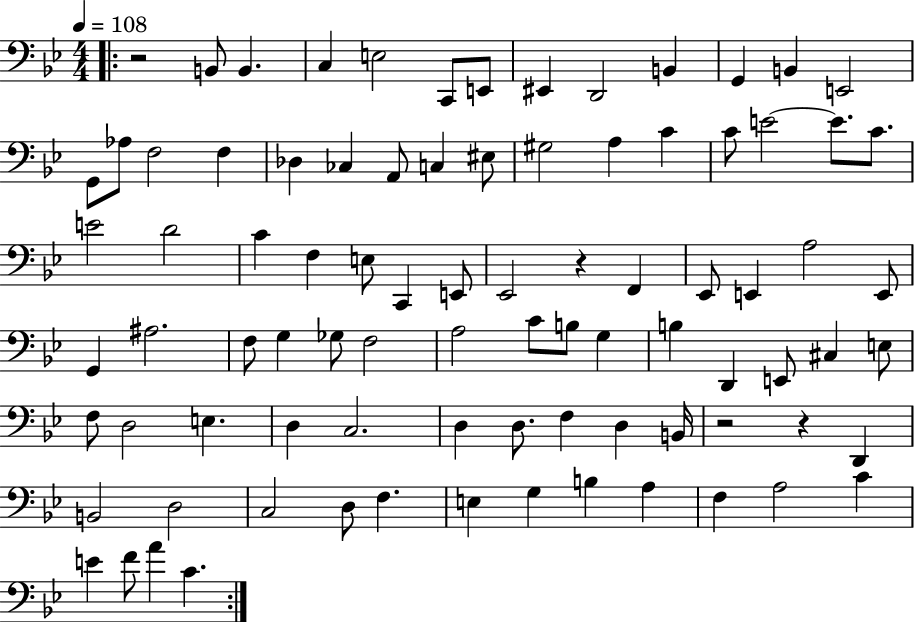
R/h B2/e B2/q. C3/q E3/h C2/e E2/e E#2/q D2/h B2/q G2/q B2/q E2/h G2/e Ab3/e F3/h F3/q Db3/q Cb3/q A2/e C3/q E#3/e G#3/h A3/q C4/q C4/e E4/h E4/e. C4/e. E4/h D4/h C4/q F3/q E3/e C2/q E2/e Eb2/h R/q F2/q Eb2/e E2/q A3/h E2/e G2/q A#3/h. F3/e G3/q Gb3/e F3/h A3/h C4/e B3/e G3/q B3/q D2/q E2/e C#3/q E3/e F3/e D3/h E3/q. D3/q C3/h. D3/q D3/e. F3/q D3/q B2/s R/h R/q D2/q B2/h D3/h C3/h D3/e F3/q. E3/q G3/q B3/q A3/q F3/q A3/h C4/q E4/q F4/e A4/q C4/q.